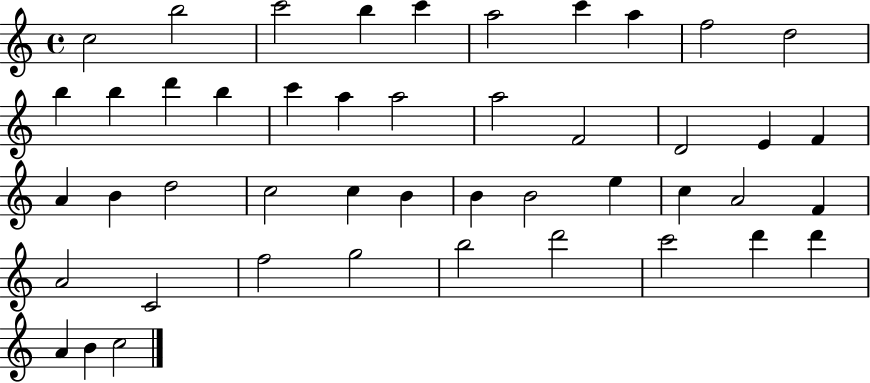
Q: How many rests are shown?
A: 0